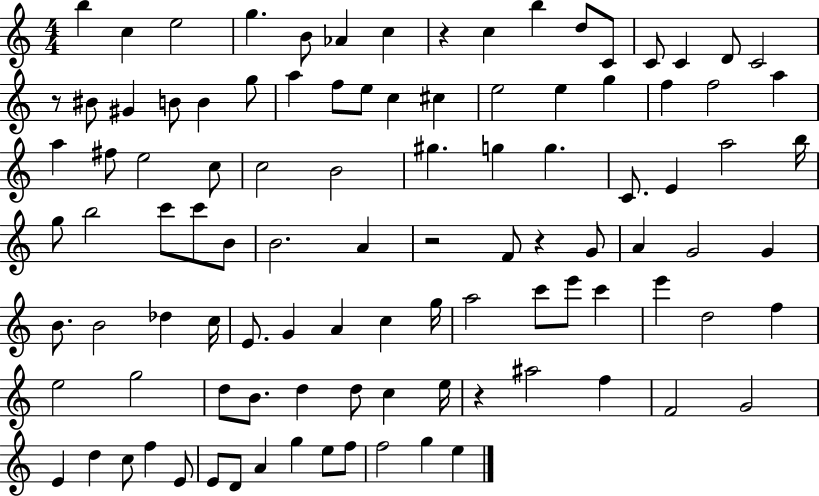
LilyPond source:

{
  \clef treble
  \numericTimeSignature
  \time 4/4
  \key c \major
  b''4 c''4 e''2 | g''4. b'8 aes'4 c''4 | r4 c''4 b''4 d''8 c'8 | c'8 c'4 d'8 c'2 | \break r8 bis'8 gis'4 b'8 b'4 g''8 | a''4 f''8 e''8 c''4 cis''4 | e''2 e''4 g''4 | f''4 f''2 a''4 | \break a''4 fis''8 e''2 c''8 | c''2 b'2 | gis''4. g''4 g''4. | c'8. e'4 a''2 b''16 | \break g''8 b''2 c'''8 c'''8 b'8 | b'2. a'4 | r2 f'8 r4 g'8 | a'4 g'2 g'4 | \break b'8. b'2 des''4 c''16 | e'8. g'4 a'4 c''4 g''16 | a''2 c'''8 e'''8 c'''4 | e'''4 d''2 f''4 | \break e''2 g''2 | d''8 b'8. d''4 d''8 c''4 e''16 | r4 ais''2 f''4 | f'2 g'2 | \break e'4 d''4 c''8 f''4 e'8 | e'8 d'8 a'4 g''4 e''8 f''8 | f''2 g''4 e''4 | \bar "|."
}